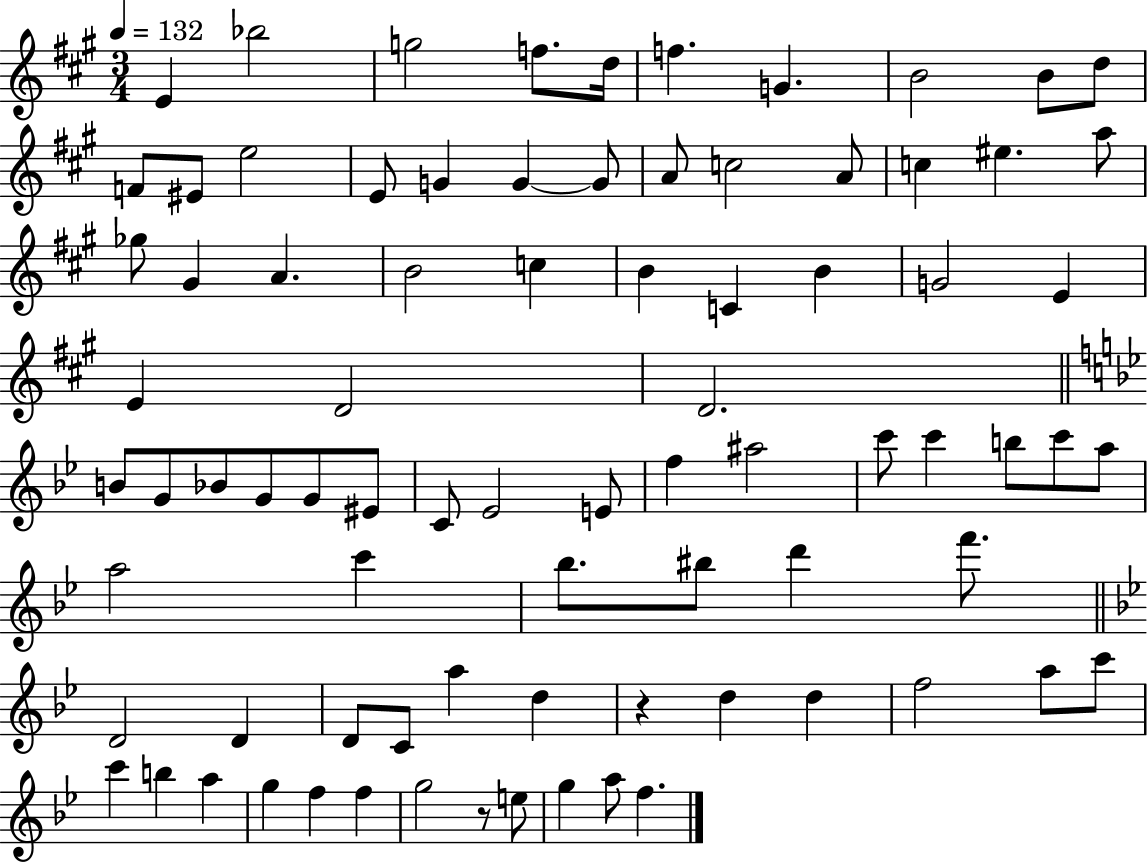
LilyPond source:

{
  \clef treble
  \numericTimeSignature
  \time 3/4
  \key a \major
  \tempo 4 = 132
  e'4 bes''2 | g''2 f''8. d''16 | f''4. g'4. | b'2 b'8 d''8 | \break f'8 eis'8 e''2 | e'8 g'4 g'4~ g'8 | a'8 c''2 a'8 | c''4 eis''4. a''8 | \break ges''8 gis'4 a'4. | b'2 c''4 | b'4 c'4 b'4 | g'2 e'4 | \break e'4 d'2 | d'2. | \bar "||" \break \key g \minor b'8 g'8 bes'8 g'8 g'8 eis'8 | c'8 ees'2 e'8 | f''4 ais''2 | c'''8 c'''4 b''8 c'''8 a''8 | \break a''2 c'''4 | bes''8. bis''8 d'''4 f'''8. | \bar "||" \break \key bes \major d'2 d'4 | d'8 c'8 a''4 d''4 | r4 d''4 d''4 | f''2 a''8 c'''8 | \break c'''4 b''4 a''4 | g''4 f''4 f''4 | g''2 r8 e''8 | g''4 a''8 f''4. | \break \bar "|."
}